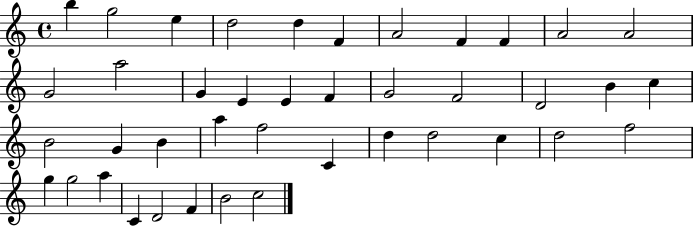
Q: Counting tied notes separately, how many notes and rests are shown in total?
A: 41